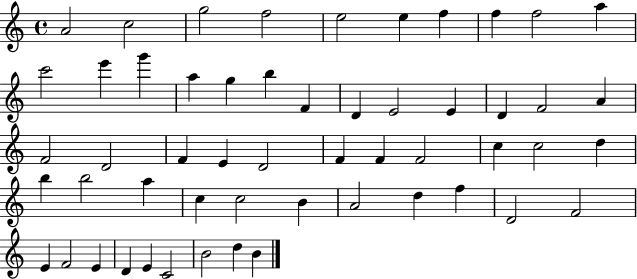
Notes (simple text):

A4/h C5/h G5/h F5/h E5/h E5/q F5/q F5/q F5/h A5/q C6/h E6/q G6/q A5/q G5/q B5/q F4/q D4/q E4/h E4/q D4/q F4/h A4/q F4/h D4/h F4/q E4/q D4/h F4/q F4/q F4/h C5/q C5/h D5/q B5/q B5/h A5/q C5/q C5/h B4/q A4/h D5/q F5/q D4/h F4/h E4/q F4/h E4/q D4/q E4/q C4/h B4/h D5/q B4/q